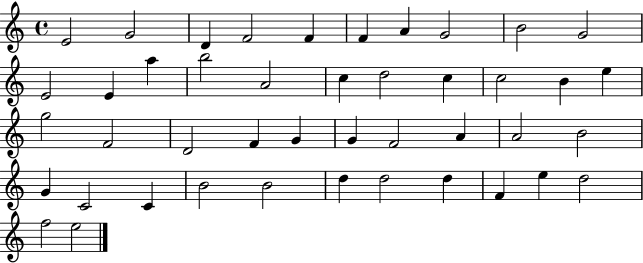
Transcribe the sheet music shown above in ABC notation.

X:1
T:
M:C
L:1/8
K:C
E4 G4 | D2 F4 F2 | F2 A2 G4 | B4 G4 |
E4 E2 a2 | b4 A4 | c2 d4 c2 | c4 B2 e2 |
g4 F4 | D4 F2 G2 | G2 F4 A2 | A4 B4 |
G2 C4 C2 | B4 B4 | d2 d4 d2 | F2 e2 d4 |
f4 e4 |]